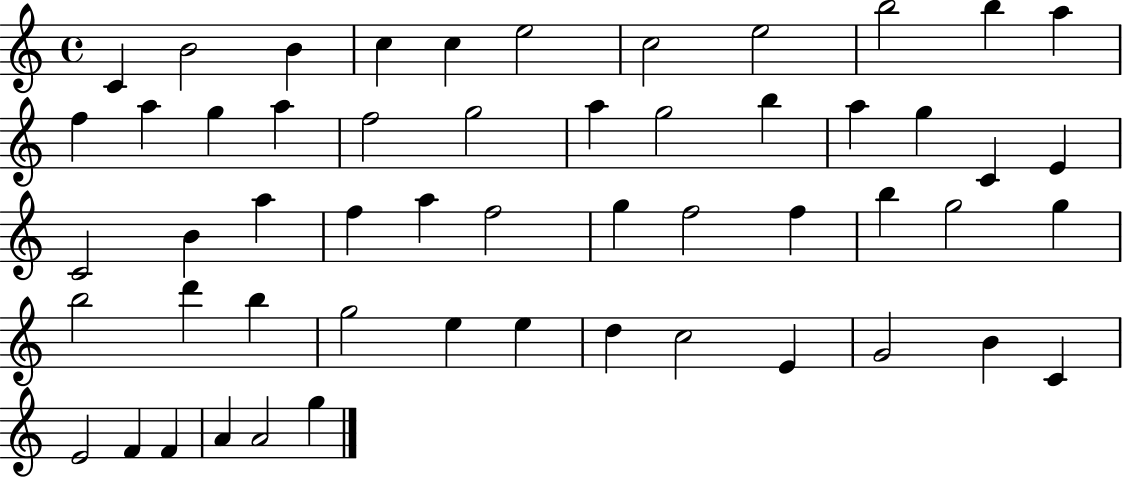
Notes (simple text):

C4/q B4/h B4/q C5/q C5/q E5/h C5/h E5/h B5/h B5/q A5/q F5/q A5/q G5/q A5/q F5/h G5/h A5/q G5/h B5/q A5/q G5/q C4/q E4/q C4/h B4/q A5/q F5/q A5/q F5/h G5/q F5/h F5/q B5/q G5/h G5/q B5/h D6/q B5/q G5/h E5/q E5/q D5/q C5/h E4/q G4/h B4/q C4/q E4/h F4/q F4/q A4/q A4/h G5/q